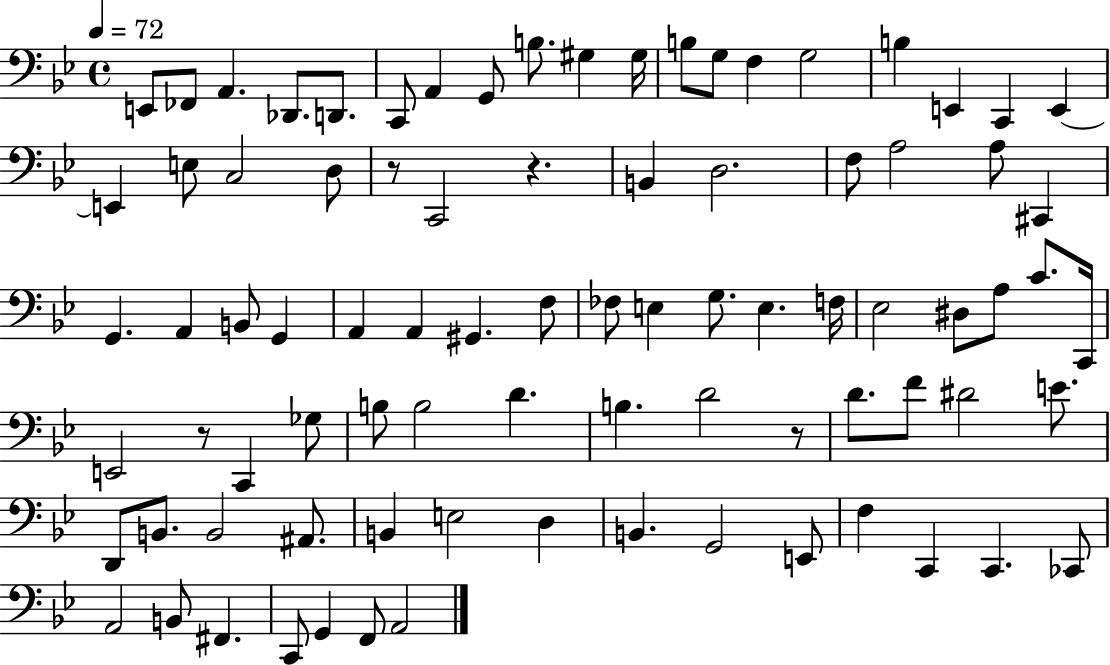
X:1
T:
M:C
L:1/8
Q:1/4=72
K:Bb clef=bass
=E,, _F,, A,,3 _D,,3/2 =D,,3/2 | C,, A,,2 G,, =B,3/2 ^G,2 ^G,/2 | =B, G, F,2 G,4 | =B,2 =E,,2 C,,2 =E,,2- |
=E,,2 =E, C,4 D, | z C,,4 z3 | =B,,2 D,6 | F, A,4 A, ^C,,2 |
G,,3 A,,2 =B,, G,,2 | A,,2 A,,2 ^G,,3 F, | _F, =E,2 G,3/2 =E,3 =F,/2 | E,4 ^D, A, C3/2 C,,/2 |
=E,,4 z C,,2 _G, | =B, =B,4 D3 | =B,3 D4 z | D3/2 F ^D4 =E3/2 |
D,, =B,,3/2 =B,,4 ^A,,3/2 | =B,,2 =E,4 D,2 | =B,,3 G,,4 =E,, | F,2 C,,2 C,,3 _C,, |
A,,4 =B,, ^F,,3 | C,, G,,2 F,, A,,4 |]